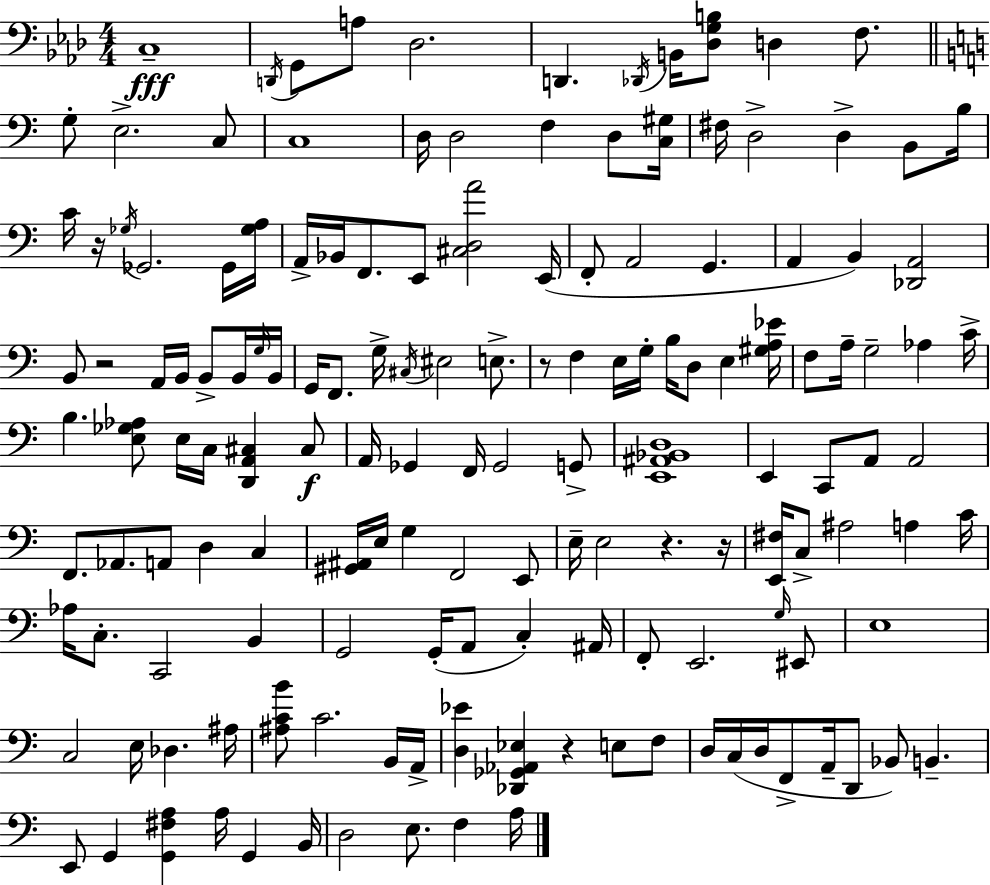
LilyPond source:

{
  \clef bass
  \numericTimeSignature
  \time 4/4
  \key f \minor
  c1--\fff | \acciaccatura { d,16 } g,8 a8 des2. | d,4. \acciaccatura { des,16 } b,16 <des g b>8 d4 f8. | \bar "||" \break \key c \major g8-. e2.-> c8 | c1 | d16 d2 f4 d8 <c gis>16 | fis16 d2-> d4-> b,8 b16 | \break c'16 r16 \acciaccatura { ges16 } ges,2. ges,16 <ges a>16 | a,16-> bes,16 f,8. e,8 <cis d a'>2 e,16( | f,8-. a,2 g,4. | a,4 b,4) <des, a,>2 | \break b,8 r2 a,16 b,16 b,8-> b,16 \grace { g16 } b,16 | g,16 f,8. g16-> \acciaccatura { cis16 } eis2 e8.-> | r8 f4 e16 g16-. b16 d8 e4 <gis a ees'>16 | f8 a16-- g2-- aes4 c'16-> | \break b4. <e ges aes>8 e16 c16 <d, a, cis>4 cis8\f | a,16 ges,4 f,16 ges,2 g,8-> | <e, ais, bes, d>1 | e,4 c,8 a,8 a,2 | \break f,8. aes,8. a,8 d4 c4 | <gis, ais,>16 e16 g4 f,2 e,8 | e16-- e2 r4. r16 | <e, fis>16 c8-> ais2 a4 c'16 | \break aes16 c8.-. c,2 b,4 | g,2 g,16-.( a,8 c4-.) ais,16 | f,8-. e,2. \grace { g16 } eis,8 | e1 | \break c2 e16 des4. ais16 | <ais c' b'>8 c'2. b,16 a,16-> | <d ees'>4 <des, ges, aes, ees>4 r4 e8 f8 | d16 c16( d16 f,8-> a,16-- d,8 bes,8) b,4.-- | \break e,8 g,4 <g, fis a>4 a16 g,4 b,16 | d2 e8. f4 a16 | \bar "|."
}